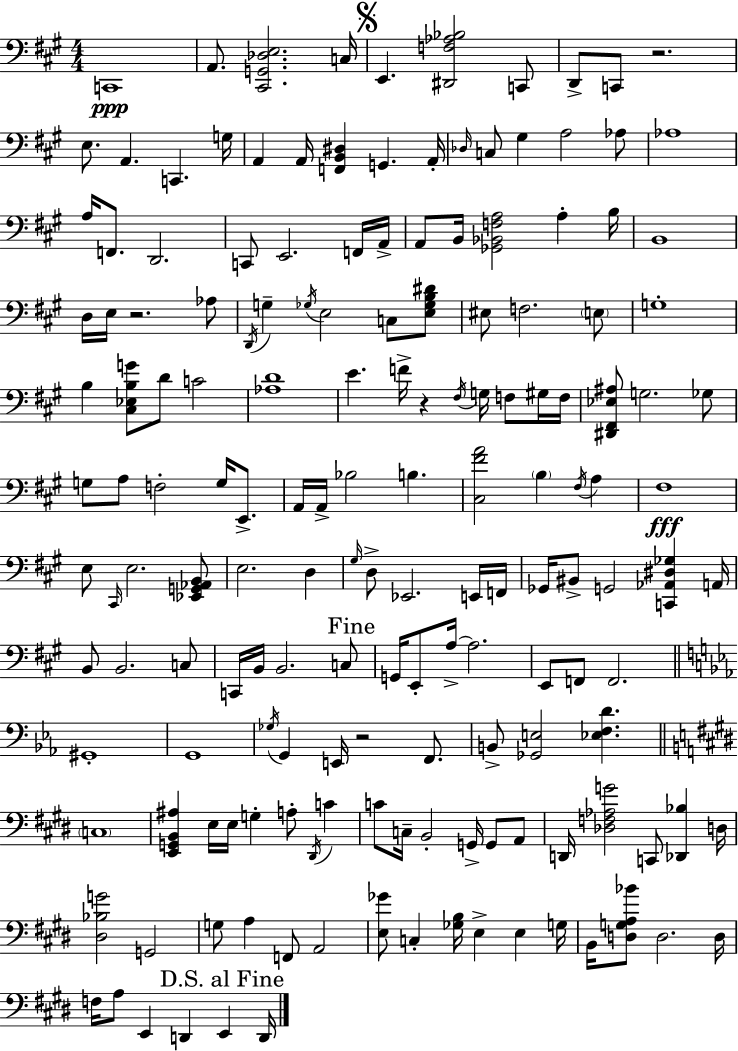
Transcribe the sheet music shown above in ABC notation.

X:1
T:
M:4/4
L:1/8
K:A clef=bass
!ppp!=C,,8 | A,,3/2 [C,,=G,,_D,E,]6 =C,/2 !segno!| E,,3 [^D,,=F,_A,_B,]4 =C,, | !accent!D,, =C,, z6 |
E,3/2 A,,3 =C,,3 =G,/2 | A,,2 A,,/2 [=F,,B,,^D,]2 =G,,3 .A,,/2 | {_D,/2} =C, G,2 A,4 _A, | _A,8 |
A,/2 =F,,3/2 D,,6 | =C,, E,,6 =F,,/2 !accent!A,,/2 | A,, B,,/2 [_G,,_B,,=F,A,]4 .A,2 =B,/2 | B,,8 |
D,/2 E,/2 z6 _A, | {/D,,/2} !tenuto!=G,2 {/_G,/2} E,4 =C, [E,_G,B,^D] | ^E, =F,6 =E, | .=G,8 |
B,2 [C,_E,B,=G] D =C4 | [_A,D]8 | E3 !accent!=F/2 z2 {/^F,/2} =G,/2 =F, ^G,/2 =F,/2 | [^D,,F,,_E,^A,] =G,6 _G, |
=G, A, .=F,4 =G,/2 !accent!E,,3/2 | A,,/2 !accent!A,,/2 _B,4 =B,3 | [C,FA]4 B,2 {/F,/2} A,2 | !fff!F,8 |
E, {C,,/2} E,6 [_E,,=G,,_A,,B,,] | E,6 D,2 | {G,/2} !accent!D, _E,,6 =E,,/2 =F,,/2 | _G,,/2 !accent!^B,, =G,,4 [=C,,_A,,^D,_G,]2 =A,,/2 |
B,, B,,6 =C, | =C,,/2 B,,/2 B,,6 =C, "^Fine"| =G,,/2 .E,, !accent!A,/2- A,6 | E,, =F,, =F,,6 ||
K:Cm clef=bass
.^G,,8 | G,,8 | {/_G,/2} =G,,2 =E,,/2 z4 F,,3/2 | !accent!=B,, [_G,,=E,]4 [_E,F,D]3 ||
K:E clef=bass
=C,8 | [E,,=G,,B,,^A,]2 E,/2 E,/2 .=G,2 .=A, {/D,,/2} =C2 | =C !tenuto!=C,/2 .B,,4 !accent!=G,,/2 =G,, A,, | =D,,/2 [_D,=F,_A,=G]4 =C,, [_D,,_B,]2 =D,/2 |
[D,_B,=G]4 =G,,4 | =G, A,2 =F,, A,,4 | [E,_G] .=C,2 [_G,B,]/2 !accent!E,2 E,2 =G,/2 | B,,/2 [=D,=G,A,_B] =D,6 =D,/2 |
=F,/2 A, E,,2 =D,,2 E,,2 =D,,/2 "^D.S. al Fine"|]